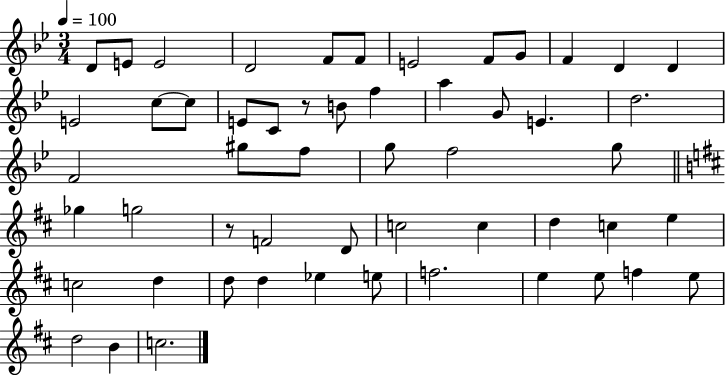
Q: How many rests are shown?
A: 2